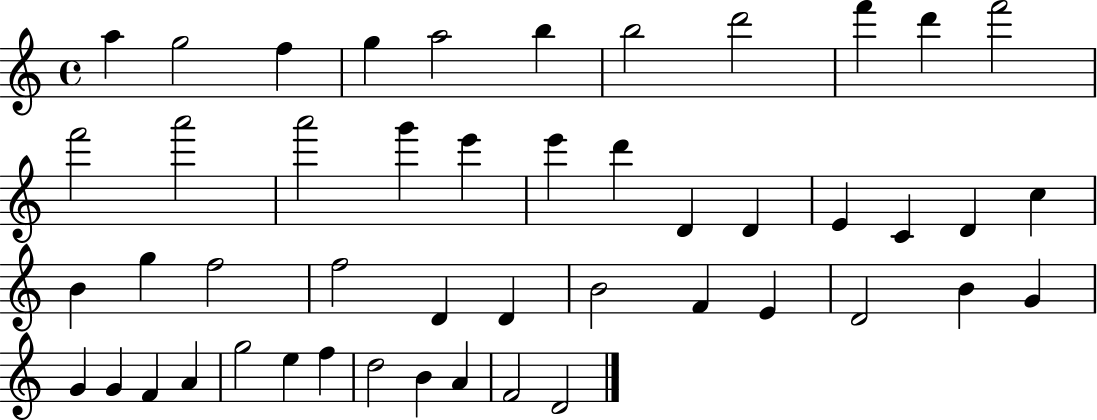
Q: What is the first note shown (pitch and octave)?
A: A5